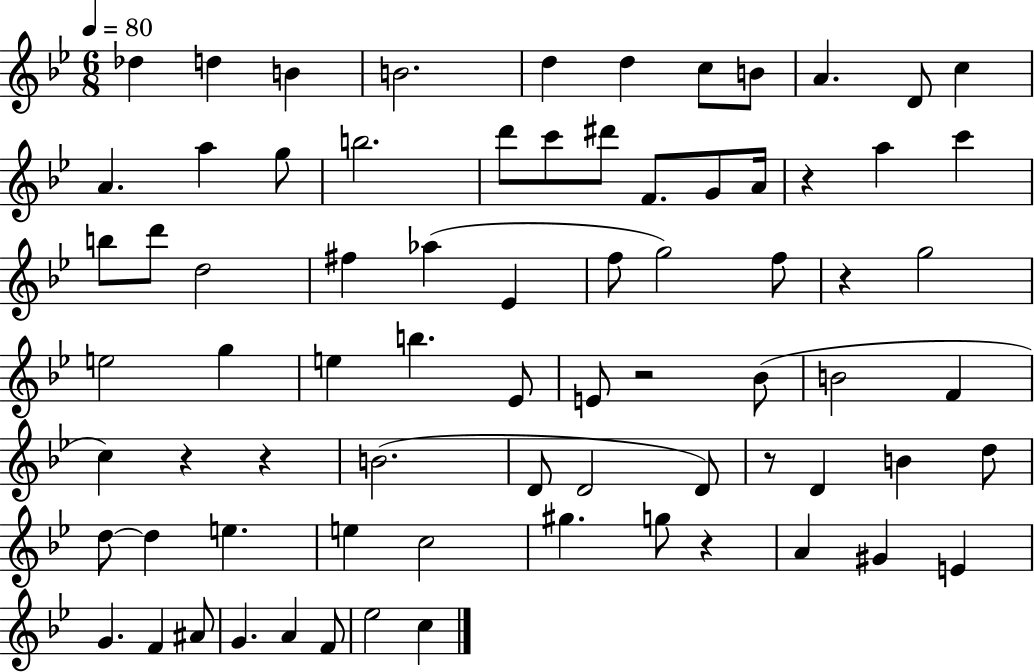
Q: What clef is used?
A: treble